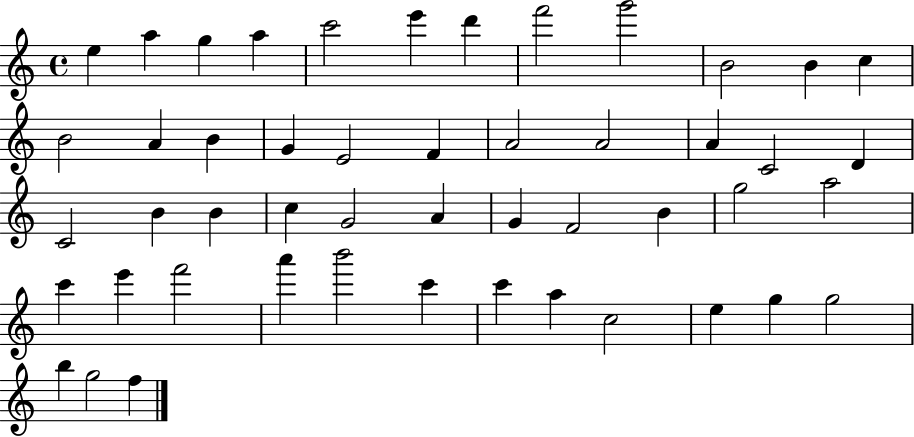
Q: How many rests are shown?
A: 0